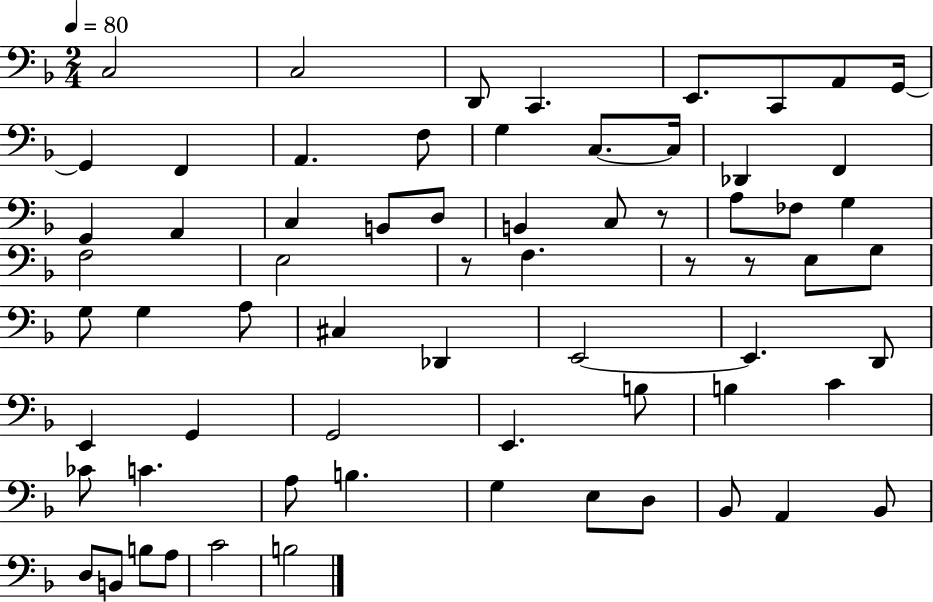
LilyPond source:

{
  \clef bass
  \numericTimeSignature
  \time 2/4
  \key f \major
  \tempo 4 = 80
  c2 | c2 | d,8 c,4. | e,8. c,8 a,8 g,16~ | \break g,4 f,4 | a,4. f8 | g4 c8.~ c16 | des,4 f,4 | \break g,4 a,4 | c4 b,8 d8 | b,4 c8 r8 | a8 fes8 g4 | \break f2 | e2 | r8 f4. | r8 r8 e8 g8 | \break g8 g4 a8 | cis4 des,4 | e,2~ | e,4. d,8 | \break e,4 g,4 | g,2 | e,4. b8 | b4 c'4 | \break ces'8 c'4. | a8 b4. | g4 e8 d8 | bes,8 a,4 bes,8 | \break d8 b,8 b8 a8 | c'2 | b2 | \bar "|."
}